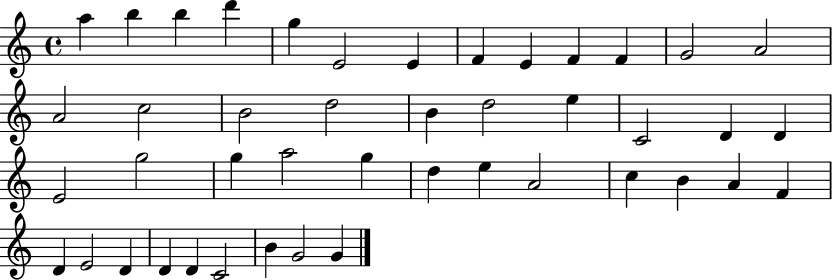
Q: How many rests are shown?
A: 0